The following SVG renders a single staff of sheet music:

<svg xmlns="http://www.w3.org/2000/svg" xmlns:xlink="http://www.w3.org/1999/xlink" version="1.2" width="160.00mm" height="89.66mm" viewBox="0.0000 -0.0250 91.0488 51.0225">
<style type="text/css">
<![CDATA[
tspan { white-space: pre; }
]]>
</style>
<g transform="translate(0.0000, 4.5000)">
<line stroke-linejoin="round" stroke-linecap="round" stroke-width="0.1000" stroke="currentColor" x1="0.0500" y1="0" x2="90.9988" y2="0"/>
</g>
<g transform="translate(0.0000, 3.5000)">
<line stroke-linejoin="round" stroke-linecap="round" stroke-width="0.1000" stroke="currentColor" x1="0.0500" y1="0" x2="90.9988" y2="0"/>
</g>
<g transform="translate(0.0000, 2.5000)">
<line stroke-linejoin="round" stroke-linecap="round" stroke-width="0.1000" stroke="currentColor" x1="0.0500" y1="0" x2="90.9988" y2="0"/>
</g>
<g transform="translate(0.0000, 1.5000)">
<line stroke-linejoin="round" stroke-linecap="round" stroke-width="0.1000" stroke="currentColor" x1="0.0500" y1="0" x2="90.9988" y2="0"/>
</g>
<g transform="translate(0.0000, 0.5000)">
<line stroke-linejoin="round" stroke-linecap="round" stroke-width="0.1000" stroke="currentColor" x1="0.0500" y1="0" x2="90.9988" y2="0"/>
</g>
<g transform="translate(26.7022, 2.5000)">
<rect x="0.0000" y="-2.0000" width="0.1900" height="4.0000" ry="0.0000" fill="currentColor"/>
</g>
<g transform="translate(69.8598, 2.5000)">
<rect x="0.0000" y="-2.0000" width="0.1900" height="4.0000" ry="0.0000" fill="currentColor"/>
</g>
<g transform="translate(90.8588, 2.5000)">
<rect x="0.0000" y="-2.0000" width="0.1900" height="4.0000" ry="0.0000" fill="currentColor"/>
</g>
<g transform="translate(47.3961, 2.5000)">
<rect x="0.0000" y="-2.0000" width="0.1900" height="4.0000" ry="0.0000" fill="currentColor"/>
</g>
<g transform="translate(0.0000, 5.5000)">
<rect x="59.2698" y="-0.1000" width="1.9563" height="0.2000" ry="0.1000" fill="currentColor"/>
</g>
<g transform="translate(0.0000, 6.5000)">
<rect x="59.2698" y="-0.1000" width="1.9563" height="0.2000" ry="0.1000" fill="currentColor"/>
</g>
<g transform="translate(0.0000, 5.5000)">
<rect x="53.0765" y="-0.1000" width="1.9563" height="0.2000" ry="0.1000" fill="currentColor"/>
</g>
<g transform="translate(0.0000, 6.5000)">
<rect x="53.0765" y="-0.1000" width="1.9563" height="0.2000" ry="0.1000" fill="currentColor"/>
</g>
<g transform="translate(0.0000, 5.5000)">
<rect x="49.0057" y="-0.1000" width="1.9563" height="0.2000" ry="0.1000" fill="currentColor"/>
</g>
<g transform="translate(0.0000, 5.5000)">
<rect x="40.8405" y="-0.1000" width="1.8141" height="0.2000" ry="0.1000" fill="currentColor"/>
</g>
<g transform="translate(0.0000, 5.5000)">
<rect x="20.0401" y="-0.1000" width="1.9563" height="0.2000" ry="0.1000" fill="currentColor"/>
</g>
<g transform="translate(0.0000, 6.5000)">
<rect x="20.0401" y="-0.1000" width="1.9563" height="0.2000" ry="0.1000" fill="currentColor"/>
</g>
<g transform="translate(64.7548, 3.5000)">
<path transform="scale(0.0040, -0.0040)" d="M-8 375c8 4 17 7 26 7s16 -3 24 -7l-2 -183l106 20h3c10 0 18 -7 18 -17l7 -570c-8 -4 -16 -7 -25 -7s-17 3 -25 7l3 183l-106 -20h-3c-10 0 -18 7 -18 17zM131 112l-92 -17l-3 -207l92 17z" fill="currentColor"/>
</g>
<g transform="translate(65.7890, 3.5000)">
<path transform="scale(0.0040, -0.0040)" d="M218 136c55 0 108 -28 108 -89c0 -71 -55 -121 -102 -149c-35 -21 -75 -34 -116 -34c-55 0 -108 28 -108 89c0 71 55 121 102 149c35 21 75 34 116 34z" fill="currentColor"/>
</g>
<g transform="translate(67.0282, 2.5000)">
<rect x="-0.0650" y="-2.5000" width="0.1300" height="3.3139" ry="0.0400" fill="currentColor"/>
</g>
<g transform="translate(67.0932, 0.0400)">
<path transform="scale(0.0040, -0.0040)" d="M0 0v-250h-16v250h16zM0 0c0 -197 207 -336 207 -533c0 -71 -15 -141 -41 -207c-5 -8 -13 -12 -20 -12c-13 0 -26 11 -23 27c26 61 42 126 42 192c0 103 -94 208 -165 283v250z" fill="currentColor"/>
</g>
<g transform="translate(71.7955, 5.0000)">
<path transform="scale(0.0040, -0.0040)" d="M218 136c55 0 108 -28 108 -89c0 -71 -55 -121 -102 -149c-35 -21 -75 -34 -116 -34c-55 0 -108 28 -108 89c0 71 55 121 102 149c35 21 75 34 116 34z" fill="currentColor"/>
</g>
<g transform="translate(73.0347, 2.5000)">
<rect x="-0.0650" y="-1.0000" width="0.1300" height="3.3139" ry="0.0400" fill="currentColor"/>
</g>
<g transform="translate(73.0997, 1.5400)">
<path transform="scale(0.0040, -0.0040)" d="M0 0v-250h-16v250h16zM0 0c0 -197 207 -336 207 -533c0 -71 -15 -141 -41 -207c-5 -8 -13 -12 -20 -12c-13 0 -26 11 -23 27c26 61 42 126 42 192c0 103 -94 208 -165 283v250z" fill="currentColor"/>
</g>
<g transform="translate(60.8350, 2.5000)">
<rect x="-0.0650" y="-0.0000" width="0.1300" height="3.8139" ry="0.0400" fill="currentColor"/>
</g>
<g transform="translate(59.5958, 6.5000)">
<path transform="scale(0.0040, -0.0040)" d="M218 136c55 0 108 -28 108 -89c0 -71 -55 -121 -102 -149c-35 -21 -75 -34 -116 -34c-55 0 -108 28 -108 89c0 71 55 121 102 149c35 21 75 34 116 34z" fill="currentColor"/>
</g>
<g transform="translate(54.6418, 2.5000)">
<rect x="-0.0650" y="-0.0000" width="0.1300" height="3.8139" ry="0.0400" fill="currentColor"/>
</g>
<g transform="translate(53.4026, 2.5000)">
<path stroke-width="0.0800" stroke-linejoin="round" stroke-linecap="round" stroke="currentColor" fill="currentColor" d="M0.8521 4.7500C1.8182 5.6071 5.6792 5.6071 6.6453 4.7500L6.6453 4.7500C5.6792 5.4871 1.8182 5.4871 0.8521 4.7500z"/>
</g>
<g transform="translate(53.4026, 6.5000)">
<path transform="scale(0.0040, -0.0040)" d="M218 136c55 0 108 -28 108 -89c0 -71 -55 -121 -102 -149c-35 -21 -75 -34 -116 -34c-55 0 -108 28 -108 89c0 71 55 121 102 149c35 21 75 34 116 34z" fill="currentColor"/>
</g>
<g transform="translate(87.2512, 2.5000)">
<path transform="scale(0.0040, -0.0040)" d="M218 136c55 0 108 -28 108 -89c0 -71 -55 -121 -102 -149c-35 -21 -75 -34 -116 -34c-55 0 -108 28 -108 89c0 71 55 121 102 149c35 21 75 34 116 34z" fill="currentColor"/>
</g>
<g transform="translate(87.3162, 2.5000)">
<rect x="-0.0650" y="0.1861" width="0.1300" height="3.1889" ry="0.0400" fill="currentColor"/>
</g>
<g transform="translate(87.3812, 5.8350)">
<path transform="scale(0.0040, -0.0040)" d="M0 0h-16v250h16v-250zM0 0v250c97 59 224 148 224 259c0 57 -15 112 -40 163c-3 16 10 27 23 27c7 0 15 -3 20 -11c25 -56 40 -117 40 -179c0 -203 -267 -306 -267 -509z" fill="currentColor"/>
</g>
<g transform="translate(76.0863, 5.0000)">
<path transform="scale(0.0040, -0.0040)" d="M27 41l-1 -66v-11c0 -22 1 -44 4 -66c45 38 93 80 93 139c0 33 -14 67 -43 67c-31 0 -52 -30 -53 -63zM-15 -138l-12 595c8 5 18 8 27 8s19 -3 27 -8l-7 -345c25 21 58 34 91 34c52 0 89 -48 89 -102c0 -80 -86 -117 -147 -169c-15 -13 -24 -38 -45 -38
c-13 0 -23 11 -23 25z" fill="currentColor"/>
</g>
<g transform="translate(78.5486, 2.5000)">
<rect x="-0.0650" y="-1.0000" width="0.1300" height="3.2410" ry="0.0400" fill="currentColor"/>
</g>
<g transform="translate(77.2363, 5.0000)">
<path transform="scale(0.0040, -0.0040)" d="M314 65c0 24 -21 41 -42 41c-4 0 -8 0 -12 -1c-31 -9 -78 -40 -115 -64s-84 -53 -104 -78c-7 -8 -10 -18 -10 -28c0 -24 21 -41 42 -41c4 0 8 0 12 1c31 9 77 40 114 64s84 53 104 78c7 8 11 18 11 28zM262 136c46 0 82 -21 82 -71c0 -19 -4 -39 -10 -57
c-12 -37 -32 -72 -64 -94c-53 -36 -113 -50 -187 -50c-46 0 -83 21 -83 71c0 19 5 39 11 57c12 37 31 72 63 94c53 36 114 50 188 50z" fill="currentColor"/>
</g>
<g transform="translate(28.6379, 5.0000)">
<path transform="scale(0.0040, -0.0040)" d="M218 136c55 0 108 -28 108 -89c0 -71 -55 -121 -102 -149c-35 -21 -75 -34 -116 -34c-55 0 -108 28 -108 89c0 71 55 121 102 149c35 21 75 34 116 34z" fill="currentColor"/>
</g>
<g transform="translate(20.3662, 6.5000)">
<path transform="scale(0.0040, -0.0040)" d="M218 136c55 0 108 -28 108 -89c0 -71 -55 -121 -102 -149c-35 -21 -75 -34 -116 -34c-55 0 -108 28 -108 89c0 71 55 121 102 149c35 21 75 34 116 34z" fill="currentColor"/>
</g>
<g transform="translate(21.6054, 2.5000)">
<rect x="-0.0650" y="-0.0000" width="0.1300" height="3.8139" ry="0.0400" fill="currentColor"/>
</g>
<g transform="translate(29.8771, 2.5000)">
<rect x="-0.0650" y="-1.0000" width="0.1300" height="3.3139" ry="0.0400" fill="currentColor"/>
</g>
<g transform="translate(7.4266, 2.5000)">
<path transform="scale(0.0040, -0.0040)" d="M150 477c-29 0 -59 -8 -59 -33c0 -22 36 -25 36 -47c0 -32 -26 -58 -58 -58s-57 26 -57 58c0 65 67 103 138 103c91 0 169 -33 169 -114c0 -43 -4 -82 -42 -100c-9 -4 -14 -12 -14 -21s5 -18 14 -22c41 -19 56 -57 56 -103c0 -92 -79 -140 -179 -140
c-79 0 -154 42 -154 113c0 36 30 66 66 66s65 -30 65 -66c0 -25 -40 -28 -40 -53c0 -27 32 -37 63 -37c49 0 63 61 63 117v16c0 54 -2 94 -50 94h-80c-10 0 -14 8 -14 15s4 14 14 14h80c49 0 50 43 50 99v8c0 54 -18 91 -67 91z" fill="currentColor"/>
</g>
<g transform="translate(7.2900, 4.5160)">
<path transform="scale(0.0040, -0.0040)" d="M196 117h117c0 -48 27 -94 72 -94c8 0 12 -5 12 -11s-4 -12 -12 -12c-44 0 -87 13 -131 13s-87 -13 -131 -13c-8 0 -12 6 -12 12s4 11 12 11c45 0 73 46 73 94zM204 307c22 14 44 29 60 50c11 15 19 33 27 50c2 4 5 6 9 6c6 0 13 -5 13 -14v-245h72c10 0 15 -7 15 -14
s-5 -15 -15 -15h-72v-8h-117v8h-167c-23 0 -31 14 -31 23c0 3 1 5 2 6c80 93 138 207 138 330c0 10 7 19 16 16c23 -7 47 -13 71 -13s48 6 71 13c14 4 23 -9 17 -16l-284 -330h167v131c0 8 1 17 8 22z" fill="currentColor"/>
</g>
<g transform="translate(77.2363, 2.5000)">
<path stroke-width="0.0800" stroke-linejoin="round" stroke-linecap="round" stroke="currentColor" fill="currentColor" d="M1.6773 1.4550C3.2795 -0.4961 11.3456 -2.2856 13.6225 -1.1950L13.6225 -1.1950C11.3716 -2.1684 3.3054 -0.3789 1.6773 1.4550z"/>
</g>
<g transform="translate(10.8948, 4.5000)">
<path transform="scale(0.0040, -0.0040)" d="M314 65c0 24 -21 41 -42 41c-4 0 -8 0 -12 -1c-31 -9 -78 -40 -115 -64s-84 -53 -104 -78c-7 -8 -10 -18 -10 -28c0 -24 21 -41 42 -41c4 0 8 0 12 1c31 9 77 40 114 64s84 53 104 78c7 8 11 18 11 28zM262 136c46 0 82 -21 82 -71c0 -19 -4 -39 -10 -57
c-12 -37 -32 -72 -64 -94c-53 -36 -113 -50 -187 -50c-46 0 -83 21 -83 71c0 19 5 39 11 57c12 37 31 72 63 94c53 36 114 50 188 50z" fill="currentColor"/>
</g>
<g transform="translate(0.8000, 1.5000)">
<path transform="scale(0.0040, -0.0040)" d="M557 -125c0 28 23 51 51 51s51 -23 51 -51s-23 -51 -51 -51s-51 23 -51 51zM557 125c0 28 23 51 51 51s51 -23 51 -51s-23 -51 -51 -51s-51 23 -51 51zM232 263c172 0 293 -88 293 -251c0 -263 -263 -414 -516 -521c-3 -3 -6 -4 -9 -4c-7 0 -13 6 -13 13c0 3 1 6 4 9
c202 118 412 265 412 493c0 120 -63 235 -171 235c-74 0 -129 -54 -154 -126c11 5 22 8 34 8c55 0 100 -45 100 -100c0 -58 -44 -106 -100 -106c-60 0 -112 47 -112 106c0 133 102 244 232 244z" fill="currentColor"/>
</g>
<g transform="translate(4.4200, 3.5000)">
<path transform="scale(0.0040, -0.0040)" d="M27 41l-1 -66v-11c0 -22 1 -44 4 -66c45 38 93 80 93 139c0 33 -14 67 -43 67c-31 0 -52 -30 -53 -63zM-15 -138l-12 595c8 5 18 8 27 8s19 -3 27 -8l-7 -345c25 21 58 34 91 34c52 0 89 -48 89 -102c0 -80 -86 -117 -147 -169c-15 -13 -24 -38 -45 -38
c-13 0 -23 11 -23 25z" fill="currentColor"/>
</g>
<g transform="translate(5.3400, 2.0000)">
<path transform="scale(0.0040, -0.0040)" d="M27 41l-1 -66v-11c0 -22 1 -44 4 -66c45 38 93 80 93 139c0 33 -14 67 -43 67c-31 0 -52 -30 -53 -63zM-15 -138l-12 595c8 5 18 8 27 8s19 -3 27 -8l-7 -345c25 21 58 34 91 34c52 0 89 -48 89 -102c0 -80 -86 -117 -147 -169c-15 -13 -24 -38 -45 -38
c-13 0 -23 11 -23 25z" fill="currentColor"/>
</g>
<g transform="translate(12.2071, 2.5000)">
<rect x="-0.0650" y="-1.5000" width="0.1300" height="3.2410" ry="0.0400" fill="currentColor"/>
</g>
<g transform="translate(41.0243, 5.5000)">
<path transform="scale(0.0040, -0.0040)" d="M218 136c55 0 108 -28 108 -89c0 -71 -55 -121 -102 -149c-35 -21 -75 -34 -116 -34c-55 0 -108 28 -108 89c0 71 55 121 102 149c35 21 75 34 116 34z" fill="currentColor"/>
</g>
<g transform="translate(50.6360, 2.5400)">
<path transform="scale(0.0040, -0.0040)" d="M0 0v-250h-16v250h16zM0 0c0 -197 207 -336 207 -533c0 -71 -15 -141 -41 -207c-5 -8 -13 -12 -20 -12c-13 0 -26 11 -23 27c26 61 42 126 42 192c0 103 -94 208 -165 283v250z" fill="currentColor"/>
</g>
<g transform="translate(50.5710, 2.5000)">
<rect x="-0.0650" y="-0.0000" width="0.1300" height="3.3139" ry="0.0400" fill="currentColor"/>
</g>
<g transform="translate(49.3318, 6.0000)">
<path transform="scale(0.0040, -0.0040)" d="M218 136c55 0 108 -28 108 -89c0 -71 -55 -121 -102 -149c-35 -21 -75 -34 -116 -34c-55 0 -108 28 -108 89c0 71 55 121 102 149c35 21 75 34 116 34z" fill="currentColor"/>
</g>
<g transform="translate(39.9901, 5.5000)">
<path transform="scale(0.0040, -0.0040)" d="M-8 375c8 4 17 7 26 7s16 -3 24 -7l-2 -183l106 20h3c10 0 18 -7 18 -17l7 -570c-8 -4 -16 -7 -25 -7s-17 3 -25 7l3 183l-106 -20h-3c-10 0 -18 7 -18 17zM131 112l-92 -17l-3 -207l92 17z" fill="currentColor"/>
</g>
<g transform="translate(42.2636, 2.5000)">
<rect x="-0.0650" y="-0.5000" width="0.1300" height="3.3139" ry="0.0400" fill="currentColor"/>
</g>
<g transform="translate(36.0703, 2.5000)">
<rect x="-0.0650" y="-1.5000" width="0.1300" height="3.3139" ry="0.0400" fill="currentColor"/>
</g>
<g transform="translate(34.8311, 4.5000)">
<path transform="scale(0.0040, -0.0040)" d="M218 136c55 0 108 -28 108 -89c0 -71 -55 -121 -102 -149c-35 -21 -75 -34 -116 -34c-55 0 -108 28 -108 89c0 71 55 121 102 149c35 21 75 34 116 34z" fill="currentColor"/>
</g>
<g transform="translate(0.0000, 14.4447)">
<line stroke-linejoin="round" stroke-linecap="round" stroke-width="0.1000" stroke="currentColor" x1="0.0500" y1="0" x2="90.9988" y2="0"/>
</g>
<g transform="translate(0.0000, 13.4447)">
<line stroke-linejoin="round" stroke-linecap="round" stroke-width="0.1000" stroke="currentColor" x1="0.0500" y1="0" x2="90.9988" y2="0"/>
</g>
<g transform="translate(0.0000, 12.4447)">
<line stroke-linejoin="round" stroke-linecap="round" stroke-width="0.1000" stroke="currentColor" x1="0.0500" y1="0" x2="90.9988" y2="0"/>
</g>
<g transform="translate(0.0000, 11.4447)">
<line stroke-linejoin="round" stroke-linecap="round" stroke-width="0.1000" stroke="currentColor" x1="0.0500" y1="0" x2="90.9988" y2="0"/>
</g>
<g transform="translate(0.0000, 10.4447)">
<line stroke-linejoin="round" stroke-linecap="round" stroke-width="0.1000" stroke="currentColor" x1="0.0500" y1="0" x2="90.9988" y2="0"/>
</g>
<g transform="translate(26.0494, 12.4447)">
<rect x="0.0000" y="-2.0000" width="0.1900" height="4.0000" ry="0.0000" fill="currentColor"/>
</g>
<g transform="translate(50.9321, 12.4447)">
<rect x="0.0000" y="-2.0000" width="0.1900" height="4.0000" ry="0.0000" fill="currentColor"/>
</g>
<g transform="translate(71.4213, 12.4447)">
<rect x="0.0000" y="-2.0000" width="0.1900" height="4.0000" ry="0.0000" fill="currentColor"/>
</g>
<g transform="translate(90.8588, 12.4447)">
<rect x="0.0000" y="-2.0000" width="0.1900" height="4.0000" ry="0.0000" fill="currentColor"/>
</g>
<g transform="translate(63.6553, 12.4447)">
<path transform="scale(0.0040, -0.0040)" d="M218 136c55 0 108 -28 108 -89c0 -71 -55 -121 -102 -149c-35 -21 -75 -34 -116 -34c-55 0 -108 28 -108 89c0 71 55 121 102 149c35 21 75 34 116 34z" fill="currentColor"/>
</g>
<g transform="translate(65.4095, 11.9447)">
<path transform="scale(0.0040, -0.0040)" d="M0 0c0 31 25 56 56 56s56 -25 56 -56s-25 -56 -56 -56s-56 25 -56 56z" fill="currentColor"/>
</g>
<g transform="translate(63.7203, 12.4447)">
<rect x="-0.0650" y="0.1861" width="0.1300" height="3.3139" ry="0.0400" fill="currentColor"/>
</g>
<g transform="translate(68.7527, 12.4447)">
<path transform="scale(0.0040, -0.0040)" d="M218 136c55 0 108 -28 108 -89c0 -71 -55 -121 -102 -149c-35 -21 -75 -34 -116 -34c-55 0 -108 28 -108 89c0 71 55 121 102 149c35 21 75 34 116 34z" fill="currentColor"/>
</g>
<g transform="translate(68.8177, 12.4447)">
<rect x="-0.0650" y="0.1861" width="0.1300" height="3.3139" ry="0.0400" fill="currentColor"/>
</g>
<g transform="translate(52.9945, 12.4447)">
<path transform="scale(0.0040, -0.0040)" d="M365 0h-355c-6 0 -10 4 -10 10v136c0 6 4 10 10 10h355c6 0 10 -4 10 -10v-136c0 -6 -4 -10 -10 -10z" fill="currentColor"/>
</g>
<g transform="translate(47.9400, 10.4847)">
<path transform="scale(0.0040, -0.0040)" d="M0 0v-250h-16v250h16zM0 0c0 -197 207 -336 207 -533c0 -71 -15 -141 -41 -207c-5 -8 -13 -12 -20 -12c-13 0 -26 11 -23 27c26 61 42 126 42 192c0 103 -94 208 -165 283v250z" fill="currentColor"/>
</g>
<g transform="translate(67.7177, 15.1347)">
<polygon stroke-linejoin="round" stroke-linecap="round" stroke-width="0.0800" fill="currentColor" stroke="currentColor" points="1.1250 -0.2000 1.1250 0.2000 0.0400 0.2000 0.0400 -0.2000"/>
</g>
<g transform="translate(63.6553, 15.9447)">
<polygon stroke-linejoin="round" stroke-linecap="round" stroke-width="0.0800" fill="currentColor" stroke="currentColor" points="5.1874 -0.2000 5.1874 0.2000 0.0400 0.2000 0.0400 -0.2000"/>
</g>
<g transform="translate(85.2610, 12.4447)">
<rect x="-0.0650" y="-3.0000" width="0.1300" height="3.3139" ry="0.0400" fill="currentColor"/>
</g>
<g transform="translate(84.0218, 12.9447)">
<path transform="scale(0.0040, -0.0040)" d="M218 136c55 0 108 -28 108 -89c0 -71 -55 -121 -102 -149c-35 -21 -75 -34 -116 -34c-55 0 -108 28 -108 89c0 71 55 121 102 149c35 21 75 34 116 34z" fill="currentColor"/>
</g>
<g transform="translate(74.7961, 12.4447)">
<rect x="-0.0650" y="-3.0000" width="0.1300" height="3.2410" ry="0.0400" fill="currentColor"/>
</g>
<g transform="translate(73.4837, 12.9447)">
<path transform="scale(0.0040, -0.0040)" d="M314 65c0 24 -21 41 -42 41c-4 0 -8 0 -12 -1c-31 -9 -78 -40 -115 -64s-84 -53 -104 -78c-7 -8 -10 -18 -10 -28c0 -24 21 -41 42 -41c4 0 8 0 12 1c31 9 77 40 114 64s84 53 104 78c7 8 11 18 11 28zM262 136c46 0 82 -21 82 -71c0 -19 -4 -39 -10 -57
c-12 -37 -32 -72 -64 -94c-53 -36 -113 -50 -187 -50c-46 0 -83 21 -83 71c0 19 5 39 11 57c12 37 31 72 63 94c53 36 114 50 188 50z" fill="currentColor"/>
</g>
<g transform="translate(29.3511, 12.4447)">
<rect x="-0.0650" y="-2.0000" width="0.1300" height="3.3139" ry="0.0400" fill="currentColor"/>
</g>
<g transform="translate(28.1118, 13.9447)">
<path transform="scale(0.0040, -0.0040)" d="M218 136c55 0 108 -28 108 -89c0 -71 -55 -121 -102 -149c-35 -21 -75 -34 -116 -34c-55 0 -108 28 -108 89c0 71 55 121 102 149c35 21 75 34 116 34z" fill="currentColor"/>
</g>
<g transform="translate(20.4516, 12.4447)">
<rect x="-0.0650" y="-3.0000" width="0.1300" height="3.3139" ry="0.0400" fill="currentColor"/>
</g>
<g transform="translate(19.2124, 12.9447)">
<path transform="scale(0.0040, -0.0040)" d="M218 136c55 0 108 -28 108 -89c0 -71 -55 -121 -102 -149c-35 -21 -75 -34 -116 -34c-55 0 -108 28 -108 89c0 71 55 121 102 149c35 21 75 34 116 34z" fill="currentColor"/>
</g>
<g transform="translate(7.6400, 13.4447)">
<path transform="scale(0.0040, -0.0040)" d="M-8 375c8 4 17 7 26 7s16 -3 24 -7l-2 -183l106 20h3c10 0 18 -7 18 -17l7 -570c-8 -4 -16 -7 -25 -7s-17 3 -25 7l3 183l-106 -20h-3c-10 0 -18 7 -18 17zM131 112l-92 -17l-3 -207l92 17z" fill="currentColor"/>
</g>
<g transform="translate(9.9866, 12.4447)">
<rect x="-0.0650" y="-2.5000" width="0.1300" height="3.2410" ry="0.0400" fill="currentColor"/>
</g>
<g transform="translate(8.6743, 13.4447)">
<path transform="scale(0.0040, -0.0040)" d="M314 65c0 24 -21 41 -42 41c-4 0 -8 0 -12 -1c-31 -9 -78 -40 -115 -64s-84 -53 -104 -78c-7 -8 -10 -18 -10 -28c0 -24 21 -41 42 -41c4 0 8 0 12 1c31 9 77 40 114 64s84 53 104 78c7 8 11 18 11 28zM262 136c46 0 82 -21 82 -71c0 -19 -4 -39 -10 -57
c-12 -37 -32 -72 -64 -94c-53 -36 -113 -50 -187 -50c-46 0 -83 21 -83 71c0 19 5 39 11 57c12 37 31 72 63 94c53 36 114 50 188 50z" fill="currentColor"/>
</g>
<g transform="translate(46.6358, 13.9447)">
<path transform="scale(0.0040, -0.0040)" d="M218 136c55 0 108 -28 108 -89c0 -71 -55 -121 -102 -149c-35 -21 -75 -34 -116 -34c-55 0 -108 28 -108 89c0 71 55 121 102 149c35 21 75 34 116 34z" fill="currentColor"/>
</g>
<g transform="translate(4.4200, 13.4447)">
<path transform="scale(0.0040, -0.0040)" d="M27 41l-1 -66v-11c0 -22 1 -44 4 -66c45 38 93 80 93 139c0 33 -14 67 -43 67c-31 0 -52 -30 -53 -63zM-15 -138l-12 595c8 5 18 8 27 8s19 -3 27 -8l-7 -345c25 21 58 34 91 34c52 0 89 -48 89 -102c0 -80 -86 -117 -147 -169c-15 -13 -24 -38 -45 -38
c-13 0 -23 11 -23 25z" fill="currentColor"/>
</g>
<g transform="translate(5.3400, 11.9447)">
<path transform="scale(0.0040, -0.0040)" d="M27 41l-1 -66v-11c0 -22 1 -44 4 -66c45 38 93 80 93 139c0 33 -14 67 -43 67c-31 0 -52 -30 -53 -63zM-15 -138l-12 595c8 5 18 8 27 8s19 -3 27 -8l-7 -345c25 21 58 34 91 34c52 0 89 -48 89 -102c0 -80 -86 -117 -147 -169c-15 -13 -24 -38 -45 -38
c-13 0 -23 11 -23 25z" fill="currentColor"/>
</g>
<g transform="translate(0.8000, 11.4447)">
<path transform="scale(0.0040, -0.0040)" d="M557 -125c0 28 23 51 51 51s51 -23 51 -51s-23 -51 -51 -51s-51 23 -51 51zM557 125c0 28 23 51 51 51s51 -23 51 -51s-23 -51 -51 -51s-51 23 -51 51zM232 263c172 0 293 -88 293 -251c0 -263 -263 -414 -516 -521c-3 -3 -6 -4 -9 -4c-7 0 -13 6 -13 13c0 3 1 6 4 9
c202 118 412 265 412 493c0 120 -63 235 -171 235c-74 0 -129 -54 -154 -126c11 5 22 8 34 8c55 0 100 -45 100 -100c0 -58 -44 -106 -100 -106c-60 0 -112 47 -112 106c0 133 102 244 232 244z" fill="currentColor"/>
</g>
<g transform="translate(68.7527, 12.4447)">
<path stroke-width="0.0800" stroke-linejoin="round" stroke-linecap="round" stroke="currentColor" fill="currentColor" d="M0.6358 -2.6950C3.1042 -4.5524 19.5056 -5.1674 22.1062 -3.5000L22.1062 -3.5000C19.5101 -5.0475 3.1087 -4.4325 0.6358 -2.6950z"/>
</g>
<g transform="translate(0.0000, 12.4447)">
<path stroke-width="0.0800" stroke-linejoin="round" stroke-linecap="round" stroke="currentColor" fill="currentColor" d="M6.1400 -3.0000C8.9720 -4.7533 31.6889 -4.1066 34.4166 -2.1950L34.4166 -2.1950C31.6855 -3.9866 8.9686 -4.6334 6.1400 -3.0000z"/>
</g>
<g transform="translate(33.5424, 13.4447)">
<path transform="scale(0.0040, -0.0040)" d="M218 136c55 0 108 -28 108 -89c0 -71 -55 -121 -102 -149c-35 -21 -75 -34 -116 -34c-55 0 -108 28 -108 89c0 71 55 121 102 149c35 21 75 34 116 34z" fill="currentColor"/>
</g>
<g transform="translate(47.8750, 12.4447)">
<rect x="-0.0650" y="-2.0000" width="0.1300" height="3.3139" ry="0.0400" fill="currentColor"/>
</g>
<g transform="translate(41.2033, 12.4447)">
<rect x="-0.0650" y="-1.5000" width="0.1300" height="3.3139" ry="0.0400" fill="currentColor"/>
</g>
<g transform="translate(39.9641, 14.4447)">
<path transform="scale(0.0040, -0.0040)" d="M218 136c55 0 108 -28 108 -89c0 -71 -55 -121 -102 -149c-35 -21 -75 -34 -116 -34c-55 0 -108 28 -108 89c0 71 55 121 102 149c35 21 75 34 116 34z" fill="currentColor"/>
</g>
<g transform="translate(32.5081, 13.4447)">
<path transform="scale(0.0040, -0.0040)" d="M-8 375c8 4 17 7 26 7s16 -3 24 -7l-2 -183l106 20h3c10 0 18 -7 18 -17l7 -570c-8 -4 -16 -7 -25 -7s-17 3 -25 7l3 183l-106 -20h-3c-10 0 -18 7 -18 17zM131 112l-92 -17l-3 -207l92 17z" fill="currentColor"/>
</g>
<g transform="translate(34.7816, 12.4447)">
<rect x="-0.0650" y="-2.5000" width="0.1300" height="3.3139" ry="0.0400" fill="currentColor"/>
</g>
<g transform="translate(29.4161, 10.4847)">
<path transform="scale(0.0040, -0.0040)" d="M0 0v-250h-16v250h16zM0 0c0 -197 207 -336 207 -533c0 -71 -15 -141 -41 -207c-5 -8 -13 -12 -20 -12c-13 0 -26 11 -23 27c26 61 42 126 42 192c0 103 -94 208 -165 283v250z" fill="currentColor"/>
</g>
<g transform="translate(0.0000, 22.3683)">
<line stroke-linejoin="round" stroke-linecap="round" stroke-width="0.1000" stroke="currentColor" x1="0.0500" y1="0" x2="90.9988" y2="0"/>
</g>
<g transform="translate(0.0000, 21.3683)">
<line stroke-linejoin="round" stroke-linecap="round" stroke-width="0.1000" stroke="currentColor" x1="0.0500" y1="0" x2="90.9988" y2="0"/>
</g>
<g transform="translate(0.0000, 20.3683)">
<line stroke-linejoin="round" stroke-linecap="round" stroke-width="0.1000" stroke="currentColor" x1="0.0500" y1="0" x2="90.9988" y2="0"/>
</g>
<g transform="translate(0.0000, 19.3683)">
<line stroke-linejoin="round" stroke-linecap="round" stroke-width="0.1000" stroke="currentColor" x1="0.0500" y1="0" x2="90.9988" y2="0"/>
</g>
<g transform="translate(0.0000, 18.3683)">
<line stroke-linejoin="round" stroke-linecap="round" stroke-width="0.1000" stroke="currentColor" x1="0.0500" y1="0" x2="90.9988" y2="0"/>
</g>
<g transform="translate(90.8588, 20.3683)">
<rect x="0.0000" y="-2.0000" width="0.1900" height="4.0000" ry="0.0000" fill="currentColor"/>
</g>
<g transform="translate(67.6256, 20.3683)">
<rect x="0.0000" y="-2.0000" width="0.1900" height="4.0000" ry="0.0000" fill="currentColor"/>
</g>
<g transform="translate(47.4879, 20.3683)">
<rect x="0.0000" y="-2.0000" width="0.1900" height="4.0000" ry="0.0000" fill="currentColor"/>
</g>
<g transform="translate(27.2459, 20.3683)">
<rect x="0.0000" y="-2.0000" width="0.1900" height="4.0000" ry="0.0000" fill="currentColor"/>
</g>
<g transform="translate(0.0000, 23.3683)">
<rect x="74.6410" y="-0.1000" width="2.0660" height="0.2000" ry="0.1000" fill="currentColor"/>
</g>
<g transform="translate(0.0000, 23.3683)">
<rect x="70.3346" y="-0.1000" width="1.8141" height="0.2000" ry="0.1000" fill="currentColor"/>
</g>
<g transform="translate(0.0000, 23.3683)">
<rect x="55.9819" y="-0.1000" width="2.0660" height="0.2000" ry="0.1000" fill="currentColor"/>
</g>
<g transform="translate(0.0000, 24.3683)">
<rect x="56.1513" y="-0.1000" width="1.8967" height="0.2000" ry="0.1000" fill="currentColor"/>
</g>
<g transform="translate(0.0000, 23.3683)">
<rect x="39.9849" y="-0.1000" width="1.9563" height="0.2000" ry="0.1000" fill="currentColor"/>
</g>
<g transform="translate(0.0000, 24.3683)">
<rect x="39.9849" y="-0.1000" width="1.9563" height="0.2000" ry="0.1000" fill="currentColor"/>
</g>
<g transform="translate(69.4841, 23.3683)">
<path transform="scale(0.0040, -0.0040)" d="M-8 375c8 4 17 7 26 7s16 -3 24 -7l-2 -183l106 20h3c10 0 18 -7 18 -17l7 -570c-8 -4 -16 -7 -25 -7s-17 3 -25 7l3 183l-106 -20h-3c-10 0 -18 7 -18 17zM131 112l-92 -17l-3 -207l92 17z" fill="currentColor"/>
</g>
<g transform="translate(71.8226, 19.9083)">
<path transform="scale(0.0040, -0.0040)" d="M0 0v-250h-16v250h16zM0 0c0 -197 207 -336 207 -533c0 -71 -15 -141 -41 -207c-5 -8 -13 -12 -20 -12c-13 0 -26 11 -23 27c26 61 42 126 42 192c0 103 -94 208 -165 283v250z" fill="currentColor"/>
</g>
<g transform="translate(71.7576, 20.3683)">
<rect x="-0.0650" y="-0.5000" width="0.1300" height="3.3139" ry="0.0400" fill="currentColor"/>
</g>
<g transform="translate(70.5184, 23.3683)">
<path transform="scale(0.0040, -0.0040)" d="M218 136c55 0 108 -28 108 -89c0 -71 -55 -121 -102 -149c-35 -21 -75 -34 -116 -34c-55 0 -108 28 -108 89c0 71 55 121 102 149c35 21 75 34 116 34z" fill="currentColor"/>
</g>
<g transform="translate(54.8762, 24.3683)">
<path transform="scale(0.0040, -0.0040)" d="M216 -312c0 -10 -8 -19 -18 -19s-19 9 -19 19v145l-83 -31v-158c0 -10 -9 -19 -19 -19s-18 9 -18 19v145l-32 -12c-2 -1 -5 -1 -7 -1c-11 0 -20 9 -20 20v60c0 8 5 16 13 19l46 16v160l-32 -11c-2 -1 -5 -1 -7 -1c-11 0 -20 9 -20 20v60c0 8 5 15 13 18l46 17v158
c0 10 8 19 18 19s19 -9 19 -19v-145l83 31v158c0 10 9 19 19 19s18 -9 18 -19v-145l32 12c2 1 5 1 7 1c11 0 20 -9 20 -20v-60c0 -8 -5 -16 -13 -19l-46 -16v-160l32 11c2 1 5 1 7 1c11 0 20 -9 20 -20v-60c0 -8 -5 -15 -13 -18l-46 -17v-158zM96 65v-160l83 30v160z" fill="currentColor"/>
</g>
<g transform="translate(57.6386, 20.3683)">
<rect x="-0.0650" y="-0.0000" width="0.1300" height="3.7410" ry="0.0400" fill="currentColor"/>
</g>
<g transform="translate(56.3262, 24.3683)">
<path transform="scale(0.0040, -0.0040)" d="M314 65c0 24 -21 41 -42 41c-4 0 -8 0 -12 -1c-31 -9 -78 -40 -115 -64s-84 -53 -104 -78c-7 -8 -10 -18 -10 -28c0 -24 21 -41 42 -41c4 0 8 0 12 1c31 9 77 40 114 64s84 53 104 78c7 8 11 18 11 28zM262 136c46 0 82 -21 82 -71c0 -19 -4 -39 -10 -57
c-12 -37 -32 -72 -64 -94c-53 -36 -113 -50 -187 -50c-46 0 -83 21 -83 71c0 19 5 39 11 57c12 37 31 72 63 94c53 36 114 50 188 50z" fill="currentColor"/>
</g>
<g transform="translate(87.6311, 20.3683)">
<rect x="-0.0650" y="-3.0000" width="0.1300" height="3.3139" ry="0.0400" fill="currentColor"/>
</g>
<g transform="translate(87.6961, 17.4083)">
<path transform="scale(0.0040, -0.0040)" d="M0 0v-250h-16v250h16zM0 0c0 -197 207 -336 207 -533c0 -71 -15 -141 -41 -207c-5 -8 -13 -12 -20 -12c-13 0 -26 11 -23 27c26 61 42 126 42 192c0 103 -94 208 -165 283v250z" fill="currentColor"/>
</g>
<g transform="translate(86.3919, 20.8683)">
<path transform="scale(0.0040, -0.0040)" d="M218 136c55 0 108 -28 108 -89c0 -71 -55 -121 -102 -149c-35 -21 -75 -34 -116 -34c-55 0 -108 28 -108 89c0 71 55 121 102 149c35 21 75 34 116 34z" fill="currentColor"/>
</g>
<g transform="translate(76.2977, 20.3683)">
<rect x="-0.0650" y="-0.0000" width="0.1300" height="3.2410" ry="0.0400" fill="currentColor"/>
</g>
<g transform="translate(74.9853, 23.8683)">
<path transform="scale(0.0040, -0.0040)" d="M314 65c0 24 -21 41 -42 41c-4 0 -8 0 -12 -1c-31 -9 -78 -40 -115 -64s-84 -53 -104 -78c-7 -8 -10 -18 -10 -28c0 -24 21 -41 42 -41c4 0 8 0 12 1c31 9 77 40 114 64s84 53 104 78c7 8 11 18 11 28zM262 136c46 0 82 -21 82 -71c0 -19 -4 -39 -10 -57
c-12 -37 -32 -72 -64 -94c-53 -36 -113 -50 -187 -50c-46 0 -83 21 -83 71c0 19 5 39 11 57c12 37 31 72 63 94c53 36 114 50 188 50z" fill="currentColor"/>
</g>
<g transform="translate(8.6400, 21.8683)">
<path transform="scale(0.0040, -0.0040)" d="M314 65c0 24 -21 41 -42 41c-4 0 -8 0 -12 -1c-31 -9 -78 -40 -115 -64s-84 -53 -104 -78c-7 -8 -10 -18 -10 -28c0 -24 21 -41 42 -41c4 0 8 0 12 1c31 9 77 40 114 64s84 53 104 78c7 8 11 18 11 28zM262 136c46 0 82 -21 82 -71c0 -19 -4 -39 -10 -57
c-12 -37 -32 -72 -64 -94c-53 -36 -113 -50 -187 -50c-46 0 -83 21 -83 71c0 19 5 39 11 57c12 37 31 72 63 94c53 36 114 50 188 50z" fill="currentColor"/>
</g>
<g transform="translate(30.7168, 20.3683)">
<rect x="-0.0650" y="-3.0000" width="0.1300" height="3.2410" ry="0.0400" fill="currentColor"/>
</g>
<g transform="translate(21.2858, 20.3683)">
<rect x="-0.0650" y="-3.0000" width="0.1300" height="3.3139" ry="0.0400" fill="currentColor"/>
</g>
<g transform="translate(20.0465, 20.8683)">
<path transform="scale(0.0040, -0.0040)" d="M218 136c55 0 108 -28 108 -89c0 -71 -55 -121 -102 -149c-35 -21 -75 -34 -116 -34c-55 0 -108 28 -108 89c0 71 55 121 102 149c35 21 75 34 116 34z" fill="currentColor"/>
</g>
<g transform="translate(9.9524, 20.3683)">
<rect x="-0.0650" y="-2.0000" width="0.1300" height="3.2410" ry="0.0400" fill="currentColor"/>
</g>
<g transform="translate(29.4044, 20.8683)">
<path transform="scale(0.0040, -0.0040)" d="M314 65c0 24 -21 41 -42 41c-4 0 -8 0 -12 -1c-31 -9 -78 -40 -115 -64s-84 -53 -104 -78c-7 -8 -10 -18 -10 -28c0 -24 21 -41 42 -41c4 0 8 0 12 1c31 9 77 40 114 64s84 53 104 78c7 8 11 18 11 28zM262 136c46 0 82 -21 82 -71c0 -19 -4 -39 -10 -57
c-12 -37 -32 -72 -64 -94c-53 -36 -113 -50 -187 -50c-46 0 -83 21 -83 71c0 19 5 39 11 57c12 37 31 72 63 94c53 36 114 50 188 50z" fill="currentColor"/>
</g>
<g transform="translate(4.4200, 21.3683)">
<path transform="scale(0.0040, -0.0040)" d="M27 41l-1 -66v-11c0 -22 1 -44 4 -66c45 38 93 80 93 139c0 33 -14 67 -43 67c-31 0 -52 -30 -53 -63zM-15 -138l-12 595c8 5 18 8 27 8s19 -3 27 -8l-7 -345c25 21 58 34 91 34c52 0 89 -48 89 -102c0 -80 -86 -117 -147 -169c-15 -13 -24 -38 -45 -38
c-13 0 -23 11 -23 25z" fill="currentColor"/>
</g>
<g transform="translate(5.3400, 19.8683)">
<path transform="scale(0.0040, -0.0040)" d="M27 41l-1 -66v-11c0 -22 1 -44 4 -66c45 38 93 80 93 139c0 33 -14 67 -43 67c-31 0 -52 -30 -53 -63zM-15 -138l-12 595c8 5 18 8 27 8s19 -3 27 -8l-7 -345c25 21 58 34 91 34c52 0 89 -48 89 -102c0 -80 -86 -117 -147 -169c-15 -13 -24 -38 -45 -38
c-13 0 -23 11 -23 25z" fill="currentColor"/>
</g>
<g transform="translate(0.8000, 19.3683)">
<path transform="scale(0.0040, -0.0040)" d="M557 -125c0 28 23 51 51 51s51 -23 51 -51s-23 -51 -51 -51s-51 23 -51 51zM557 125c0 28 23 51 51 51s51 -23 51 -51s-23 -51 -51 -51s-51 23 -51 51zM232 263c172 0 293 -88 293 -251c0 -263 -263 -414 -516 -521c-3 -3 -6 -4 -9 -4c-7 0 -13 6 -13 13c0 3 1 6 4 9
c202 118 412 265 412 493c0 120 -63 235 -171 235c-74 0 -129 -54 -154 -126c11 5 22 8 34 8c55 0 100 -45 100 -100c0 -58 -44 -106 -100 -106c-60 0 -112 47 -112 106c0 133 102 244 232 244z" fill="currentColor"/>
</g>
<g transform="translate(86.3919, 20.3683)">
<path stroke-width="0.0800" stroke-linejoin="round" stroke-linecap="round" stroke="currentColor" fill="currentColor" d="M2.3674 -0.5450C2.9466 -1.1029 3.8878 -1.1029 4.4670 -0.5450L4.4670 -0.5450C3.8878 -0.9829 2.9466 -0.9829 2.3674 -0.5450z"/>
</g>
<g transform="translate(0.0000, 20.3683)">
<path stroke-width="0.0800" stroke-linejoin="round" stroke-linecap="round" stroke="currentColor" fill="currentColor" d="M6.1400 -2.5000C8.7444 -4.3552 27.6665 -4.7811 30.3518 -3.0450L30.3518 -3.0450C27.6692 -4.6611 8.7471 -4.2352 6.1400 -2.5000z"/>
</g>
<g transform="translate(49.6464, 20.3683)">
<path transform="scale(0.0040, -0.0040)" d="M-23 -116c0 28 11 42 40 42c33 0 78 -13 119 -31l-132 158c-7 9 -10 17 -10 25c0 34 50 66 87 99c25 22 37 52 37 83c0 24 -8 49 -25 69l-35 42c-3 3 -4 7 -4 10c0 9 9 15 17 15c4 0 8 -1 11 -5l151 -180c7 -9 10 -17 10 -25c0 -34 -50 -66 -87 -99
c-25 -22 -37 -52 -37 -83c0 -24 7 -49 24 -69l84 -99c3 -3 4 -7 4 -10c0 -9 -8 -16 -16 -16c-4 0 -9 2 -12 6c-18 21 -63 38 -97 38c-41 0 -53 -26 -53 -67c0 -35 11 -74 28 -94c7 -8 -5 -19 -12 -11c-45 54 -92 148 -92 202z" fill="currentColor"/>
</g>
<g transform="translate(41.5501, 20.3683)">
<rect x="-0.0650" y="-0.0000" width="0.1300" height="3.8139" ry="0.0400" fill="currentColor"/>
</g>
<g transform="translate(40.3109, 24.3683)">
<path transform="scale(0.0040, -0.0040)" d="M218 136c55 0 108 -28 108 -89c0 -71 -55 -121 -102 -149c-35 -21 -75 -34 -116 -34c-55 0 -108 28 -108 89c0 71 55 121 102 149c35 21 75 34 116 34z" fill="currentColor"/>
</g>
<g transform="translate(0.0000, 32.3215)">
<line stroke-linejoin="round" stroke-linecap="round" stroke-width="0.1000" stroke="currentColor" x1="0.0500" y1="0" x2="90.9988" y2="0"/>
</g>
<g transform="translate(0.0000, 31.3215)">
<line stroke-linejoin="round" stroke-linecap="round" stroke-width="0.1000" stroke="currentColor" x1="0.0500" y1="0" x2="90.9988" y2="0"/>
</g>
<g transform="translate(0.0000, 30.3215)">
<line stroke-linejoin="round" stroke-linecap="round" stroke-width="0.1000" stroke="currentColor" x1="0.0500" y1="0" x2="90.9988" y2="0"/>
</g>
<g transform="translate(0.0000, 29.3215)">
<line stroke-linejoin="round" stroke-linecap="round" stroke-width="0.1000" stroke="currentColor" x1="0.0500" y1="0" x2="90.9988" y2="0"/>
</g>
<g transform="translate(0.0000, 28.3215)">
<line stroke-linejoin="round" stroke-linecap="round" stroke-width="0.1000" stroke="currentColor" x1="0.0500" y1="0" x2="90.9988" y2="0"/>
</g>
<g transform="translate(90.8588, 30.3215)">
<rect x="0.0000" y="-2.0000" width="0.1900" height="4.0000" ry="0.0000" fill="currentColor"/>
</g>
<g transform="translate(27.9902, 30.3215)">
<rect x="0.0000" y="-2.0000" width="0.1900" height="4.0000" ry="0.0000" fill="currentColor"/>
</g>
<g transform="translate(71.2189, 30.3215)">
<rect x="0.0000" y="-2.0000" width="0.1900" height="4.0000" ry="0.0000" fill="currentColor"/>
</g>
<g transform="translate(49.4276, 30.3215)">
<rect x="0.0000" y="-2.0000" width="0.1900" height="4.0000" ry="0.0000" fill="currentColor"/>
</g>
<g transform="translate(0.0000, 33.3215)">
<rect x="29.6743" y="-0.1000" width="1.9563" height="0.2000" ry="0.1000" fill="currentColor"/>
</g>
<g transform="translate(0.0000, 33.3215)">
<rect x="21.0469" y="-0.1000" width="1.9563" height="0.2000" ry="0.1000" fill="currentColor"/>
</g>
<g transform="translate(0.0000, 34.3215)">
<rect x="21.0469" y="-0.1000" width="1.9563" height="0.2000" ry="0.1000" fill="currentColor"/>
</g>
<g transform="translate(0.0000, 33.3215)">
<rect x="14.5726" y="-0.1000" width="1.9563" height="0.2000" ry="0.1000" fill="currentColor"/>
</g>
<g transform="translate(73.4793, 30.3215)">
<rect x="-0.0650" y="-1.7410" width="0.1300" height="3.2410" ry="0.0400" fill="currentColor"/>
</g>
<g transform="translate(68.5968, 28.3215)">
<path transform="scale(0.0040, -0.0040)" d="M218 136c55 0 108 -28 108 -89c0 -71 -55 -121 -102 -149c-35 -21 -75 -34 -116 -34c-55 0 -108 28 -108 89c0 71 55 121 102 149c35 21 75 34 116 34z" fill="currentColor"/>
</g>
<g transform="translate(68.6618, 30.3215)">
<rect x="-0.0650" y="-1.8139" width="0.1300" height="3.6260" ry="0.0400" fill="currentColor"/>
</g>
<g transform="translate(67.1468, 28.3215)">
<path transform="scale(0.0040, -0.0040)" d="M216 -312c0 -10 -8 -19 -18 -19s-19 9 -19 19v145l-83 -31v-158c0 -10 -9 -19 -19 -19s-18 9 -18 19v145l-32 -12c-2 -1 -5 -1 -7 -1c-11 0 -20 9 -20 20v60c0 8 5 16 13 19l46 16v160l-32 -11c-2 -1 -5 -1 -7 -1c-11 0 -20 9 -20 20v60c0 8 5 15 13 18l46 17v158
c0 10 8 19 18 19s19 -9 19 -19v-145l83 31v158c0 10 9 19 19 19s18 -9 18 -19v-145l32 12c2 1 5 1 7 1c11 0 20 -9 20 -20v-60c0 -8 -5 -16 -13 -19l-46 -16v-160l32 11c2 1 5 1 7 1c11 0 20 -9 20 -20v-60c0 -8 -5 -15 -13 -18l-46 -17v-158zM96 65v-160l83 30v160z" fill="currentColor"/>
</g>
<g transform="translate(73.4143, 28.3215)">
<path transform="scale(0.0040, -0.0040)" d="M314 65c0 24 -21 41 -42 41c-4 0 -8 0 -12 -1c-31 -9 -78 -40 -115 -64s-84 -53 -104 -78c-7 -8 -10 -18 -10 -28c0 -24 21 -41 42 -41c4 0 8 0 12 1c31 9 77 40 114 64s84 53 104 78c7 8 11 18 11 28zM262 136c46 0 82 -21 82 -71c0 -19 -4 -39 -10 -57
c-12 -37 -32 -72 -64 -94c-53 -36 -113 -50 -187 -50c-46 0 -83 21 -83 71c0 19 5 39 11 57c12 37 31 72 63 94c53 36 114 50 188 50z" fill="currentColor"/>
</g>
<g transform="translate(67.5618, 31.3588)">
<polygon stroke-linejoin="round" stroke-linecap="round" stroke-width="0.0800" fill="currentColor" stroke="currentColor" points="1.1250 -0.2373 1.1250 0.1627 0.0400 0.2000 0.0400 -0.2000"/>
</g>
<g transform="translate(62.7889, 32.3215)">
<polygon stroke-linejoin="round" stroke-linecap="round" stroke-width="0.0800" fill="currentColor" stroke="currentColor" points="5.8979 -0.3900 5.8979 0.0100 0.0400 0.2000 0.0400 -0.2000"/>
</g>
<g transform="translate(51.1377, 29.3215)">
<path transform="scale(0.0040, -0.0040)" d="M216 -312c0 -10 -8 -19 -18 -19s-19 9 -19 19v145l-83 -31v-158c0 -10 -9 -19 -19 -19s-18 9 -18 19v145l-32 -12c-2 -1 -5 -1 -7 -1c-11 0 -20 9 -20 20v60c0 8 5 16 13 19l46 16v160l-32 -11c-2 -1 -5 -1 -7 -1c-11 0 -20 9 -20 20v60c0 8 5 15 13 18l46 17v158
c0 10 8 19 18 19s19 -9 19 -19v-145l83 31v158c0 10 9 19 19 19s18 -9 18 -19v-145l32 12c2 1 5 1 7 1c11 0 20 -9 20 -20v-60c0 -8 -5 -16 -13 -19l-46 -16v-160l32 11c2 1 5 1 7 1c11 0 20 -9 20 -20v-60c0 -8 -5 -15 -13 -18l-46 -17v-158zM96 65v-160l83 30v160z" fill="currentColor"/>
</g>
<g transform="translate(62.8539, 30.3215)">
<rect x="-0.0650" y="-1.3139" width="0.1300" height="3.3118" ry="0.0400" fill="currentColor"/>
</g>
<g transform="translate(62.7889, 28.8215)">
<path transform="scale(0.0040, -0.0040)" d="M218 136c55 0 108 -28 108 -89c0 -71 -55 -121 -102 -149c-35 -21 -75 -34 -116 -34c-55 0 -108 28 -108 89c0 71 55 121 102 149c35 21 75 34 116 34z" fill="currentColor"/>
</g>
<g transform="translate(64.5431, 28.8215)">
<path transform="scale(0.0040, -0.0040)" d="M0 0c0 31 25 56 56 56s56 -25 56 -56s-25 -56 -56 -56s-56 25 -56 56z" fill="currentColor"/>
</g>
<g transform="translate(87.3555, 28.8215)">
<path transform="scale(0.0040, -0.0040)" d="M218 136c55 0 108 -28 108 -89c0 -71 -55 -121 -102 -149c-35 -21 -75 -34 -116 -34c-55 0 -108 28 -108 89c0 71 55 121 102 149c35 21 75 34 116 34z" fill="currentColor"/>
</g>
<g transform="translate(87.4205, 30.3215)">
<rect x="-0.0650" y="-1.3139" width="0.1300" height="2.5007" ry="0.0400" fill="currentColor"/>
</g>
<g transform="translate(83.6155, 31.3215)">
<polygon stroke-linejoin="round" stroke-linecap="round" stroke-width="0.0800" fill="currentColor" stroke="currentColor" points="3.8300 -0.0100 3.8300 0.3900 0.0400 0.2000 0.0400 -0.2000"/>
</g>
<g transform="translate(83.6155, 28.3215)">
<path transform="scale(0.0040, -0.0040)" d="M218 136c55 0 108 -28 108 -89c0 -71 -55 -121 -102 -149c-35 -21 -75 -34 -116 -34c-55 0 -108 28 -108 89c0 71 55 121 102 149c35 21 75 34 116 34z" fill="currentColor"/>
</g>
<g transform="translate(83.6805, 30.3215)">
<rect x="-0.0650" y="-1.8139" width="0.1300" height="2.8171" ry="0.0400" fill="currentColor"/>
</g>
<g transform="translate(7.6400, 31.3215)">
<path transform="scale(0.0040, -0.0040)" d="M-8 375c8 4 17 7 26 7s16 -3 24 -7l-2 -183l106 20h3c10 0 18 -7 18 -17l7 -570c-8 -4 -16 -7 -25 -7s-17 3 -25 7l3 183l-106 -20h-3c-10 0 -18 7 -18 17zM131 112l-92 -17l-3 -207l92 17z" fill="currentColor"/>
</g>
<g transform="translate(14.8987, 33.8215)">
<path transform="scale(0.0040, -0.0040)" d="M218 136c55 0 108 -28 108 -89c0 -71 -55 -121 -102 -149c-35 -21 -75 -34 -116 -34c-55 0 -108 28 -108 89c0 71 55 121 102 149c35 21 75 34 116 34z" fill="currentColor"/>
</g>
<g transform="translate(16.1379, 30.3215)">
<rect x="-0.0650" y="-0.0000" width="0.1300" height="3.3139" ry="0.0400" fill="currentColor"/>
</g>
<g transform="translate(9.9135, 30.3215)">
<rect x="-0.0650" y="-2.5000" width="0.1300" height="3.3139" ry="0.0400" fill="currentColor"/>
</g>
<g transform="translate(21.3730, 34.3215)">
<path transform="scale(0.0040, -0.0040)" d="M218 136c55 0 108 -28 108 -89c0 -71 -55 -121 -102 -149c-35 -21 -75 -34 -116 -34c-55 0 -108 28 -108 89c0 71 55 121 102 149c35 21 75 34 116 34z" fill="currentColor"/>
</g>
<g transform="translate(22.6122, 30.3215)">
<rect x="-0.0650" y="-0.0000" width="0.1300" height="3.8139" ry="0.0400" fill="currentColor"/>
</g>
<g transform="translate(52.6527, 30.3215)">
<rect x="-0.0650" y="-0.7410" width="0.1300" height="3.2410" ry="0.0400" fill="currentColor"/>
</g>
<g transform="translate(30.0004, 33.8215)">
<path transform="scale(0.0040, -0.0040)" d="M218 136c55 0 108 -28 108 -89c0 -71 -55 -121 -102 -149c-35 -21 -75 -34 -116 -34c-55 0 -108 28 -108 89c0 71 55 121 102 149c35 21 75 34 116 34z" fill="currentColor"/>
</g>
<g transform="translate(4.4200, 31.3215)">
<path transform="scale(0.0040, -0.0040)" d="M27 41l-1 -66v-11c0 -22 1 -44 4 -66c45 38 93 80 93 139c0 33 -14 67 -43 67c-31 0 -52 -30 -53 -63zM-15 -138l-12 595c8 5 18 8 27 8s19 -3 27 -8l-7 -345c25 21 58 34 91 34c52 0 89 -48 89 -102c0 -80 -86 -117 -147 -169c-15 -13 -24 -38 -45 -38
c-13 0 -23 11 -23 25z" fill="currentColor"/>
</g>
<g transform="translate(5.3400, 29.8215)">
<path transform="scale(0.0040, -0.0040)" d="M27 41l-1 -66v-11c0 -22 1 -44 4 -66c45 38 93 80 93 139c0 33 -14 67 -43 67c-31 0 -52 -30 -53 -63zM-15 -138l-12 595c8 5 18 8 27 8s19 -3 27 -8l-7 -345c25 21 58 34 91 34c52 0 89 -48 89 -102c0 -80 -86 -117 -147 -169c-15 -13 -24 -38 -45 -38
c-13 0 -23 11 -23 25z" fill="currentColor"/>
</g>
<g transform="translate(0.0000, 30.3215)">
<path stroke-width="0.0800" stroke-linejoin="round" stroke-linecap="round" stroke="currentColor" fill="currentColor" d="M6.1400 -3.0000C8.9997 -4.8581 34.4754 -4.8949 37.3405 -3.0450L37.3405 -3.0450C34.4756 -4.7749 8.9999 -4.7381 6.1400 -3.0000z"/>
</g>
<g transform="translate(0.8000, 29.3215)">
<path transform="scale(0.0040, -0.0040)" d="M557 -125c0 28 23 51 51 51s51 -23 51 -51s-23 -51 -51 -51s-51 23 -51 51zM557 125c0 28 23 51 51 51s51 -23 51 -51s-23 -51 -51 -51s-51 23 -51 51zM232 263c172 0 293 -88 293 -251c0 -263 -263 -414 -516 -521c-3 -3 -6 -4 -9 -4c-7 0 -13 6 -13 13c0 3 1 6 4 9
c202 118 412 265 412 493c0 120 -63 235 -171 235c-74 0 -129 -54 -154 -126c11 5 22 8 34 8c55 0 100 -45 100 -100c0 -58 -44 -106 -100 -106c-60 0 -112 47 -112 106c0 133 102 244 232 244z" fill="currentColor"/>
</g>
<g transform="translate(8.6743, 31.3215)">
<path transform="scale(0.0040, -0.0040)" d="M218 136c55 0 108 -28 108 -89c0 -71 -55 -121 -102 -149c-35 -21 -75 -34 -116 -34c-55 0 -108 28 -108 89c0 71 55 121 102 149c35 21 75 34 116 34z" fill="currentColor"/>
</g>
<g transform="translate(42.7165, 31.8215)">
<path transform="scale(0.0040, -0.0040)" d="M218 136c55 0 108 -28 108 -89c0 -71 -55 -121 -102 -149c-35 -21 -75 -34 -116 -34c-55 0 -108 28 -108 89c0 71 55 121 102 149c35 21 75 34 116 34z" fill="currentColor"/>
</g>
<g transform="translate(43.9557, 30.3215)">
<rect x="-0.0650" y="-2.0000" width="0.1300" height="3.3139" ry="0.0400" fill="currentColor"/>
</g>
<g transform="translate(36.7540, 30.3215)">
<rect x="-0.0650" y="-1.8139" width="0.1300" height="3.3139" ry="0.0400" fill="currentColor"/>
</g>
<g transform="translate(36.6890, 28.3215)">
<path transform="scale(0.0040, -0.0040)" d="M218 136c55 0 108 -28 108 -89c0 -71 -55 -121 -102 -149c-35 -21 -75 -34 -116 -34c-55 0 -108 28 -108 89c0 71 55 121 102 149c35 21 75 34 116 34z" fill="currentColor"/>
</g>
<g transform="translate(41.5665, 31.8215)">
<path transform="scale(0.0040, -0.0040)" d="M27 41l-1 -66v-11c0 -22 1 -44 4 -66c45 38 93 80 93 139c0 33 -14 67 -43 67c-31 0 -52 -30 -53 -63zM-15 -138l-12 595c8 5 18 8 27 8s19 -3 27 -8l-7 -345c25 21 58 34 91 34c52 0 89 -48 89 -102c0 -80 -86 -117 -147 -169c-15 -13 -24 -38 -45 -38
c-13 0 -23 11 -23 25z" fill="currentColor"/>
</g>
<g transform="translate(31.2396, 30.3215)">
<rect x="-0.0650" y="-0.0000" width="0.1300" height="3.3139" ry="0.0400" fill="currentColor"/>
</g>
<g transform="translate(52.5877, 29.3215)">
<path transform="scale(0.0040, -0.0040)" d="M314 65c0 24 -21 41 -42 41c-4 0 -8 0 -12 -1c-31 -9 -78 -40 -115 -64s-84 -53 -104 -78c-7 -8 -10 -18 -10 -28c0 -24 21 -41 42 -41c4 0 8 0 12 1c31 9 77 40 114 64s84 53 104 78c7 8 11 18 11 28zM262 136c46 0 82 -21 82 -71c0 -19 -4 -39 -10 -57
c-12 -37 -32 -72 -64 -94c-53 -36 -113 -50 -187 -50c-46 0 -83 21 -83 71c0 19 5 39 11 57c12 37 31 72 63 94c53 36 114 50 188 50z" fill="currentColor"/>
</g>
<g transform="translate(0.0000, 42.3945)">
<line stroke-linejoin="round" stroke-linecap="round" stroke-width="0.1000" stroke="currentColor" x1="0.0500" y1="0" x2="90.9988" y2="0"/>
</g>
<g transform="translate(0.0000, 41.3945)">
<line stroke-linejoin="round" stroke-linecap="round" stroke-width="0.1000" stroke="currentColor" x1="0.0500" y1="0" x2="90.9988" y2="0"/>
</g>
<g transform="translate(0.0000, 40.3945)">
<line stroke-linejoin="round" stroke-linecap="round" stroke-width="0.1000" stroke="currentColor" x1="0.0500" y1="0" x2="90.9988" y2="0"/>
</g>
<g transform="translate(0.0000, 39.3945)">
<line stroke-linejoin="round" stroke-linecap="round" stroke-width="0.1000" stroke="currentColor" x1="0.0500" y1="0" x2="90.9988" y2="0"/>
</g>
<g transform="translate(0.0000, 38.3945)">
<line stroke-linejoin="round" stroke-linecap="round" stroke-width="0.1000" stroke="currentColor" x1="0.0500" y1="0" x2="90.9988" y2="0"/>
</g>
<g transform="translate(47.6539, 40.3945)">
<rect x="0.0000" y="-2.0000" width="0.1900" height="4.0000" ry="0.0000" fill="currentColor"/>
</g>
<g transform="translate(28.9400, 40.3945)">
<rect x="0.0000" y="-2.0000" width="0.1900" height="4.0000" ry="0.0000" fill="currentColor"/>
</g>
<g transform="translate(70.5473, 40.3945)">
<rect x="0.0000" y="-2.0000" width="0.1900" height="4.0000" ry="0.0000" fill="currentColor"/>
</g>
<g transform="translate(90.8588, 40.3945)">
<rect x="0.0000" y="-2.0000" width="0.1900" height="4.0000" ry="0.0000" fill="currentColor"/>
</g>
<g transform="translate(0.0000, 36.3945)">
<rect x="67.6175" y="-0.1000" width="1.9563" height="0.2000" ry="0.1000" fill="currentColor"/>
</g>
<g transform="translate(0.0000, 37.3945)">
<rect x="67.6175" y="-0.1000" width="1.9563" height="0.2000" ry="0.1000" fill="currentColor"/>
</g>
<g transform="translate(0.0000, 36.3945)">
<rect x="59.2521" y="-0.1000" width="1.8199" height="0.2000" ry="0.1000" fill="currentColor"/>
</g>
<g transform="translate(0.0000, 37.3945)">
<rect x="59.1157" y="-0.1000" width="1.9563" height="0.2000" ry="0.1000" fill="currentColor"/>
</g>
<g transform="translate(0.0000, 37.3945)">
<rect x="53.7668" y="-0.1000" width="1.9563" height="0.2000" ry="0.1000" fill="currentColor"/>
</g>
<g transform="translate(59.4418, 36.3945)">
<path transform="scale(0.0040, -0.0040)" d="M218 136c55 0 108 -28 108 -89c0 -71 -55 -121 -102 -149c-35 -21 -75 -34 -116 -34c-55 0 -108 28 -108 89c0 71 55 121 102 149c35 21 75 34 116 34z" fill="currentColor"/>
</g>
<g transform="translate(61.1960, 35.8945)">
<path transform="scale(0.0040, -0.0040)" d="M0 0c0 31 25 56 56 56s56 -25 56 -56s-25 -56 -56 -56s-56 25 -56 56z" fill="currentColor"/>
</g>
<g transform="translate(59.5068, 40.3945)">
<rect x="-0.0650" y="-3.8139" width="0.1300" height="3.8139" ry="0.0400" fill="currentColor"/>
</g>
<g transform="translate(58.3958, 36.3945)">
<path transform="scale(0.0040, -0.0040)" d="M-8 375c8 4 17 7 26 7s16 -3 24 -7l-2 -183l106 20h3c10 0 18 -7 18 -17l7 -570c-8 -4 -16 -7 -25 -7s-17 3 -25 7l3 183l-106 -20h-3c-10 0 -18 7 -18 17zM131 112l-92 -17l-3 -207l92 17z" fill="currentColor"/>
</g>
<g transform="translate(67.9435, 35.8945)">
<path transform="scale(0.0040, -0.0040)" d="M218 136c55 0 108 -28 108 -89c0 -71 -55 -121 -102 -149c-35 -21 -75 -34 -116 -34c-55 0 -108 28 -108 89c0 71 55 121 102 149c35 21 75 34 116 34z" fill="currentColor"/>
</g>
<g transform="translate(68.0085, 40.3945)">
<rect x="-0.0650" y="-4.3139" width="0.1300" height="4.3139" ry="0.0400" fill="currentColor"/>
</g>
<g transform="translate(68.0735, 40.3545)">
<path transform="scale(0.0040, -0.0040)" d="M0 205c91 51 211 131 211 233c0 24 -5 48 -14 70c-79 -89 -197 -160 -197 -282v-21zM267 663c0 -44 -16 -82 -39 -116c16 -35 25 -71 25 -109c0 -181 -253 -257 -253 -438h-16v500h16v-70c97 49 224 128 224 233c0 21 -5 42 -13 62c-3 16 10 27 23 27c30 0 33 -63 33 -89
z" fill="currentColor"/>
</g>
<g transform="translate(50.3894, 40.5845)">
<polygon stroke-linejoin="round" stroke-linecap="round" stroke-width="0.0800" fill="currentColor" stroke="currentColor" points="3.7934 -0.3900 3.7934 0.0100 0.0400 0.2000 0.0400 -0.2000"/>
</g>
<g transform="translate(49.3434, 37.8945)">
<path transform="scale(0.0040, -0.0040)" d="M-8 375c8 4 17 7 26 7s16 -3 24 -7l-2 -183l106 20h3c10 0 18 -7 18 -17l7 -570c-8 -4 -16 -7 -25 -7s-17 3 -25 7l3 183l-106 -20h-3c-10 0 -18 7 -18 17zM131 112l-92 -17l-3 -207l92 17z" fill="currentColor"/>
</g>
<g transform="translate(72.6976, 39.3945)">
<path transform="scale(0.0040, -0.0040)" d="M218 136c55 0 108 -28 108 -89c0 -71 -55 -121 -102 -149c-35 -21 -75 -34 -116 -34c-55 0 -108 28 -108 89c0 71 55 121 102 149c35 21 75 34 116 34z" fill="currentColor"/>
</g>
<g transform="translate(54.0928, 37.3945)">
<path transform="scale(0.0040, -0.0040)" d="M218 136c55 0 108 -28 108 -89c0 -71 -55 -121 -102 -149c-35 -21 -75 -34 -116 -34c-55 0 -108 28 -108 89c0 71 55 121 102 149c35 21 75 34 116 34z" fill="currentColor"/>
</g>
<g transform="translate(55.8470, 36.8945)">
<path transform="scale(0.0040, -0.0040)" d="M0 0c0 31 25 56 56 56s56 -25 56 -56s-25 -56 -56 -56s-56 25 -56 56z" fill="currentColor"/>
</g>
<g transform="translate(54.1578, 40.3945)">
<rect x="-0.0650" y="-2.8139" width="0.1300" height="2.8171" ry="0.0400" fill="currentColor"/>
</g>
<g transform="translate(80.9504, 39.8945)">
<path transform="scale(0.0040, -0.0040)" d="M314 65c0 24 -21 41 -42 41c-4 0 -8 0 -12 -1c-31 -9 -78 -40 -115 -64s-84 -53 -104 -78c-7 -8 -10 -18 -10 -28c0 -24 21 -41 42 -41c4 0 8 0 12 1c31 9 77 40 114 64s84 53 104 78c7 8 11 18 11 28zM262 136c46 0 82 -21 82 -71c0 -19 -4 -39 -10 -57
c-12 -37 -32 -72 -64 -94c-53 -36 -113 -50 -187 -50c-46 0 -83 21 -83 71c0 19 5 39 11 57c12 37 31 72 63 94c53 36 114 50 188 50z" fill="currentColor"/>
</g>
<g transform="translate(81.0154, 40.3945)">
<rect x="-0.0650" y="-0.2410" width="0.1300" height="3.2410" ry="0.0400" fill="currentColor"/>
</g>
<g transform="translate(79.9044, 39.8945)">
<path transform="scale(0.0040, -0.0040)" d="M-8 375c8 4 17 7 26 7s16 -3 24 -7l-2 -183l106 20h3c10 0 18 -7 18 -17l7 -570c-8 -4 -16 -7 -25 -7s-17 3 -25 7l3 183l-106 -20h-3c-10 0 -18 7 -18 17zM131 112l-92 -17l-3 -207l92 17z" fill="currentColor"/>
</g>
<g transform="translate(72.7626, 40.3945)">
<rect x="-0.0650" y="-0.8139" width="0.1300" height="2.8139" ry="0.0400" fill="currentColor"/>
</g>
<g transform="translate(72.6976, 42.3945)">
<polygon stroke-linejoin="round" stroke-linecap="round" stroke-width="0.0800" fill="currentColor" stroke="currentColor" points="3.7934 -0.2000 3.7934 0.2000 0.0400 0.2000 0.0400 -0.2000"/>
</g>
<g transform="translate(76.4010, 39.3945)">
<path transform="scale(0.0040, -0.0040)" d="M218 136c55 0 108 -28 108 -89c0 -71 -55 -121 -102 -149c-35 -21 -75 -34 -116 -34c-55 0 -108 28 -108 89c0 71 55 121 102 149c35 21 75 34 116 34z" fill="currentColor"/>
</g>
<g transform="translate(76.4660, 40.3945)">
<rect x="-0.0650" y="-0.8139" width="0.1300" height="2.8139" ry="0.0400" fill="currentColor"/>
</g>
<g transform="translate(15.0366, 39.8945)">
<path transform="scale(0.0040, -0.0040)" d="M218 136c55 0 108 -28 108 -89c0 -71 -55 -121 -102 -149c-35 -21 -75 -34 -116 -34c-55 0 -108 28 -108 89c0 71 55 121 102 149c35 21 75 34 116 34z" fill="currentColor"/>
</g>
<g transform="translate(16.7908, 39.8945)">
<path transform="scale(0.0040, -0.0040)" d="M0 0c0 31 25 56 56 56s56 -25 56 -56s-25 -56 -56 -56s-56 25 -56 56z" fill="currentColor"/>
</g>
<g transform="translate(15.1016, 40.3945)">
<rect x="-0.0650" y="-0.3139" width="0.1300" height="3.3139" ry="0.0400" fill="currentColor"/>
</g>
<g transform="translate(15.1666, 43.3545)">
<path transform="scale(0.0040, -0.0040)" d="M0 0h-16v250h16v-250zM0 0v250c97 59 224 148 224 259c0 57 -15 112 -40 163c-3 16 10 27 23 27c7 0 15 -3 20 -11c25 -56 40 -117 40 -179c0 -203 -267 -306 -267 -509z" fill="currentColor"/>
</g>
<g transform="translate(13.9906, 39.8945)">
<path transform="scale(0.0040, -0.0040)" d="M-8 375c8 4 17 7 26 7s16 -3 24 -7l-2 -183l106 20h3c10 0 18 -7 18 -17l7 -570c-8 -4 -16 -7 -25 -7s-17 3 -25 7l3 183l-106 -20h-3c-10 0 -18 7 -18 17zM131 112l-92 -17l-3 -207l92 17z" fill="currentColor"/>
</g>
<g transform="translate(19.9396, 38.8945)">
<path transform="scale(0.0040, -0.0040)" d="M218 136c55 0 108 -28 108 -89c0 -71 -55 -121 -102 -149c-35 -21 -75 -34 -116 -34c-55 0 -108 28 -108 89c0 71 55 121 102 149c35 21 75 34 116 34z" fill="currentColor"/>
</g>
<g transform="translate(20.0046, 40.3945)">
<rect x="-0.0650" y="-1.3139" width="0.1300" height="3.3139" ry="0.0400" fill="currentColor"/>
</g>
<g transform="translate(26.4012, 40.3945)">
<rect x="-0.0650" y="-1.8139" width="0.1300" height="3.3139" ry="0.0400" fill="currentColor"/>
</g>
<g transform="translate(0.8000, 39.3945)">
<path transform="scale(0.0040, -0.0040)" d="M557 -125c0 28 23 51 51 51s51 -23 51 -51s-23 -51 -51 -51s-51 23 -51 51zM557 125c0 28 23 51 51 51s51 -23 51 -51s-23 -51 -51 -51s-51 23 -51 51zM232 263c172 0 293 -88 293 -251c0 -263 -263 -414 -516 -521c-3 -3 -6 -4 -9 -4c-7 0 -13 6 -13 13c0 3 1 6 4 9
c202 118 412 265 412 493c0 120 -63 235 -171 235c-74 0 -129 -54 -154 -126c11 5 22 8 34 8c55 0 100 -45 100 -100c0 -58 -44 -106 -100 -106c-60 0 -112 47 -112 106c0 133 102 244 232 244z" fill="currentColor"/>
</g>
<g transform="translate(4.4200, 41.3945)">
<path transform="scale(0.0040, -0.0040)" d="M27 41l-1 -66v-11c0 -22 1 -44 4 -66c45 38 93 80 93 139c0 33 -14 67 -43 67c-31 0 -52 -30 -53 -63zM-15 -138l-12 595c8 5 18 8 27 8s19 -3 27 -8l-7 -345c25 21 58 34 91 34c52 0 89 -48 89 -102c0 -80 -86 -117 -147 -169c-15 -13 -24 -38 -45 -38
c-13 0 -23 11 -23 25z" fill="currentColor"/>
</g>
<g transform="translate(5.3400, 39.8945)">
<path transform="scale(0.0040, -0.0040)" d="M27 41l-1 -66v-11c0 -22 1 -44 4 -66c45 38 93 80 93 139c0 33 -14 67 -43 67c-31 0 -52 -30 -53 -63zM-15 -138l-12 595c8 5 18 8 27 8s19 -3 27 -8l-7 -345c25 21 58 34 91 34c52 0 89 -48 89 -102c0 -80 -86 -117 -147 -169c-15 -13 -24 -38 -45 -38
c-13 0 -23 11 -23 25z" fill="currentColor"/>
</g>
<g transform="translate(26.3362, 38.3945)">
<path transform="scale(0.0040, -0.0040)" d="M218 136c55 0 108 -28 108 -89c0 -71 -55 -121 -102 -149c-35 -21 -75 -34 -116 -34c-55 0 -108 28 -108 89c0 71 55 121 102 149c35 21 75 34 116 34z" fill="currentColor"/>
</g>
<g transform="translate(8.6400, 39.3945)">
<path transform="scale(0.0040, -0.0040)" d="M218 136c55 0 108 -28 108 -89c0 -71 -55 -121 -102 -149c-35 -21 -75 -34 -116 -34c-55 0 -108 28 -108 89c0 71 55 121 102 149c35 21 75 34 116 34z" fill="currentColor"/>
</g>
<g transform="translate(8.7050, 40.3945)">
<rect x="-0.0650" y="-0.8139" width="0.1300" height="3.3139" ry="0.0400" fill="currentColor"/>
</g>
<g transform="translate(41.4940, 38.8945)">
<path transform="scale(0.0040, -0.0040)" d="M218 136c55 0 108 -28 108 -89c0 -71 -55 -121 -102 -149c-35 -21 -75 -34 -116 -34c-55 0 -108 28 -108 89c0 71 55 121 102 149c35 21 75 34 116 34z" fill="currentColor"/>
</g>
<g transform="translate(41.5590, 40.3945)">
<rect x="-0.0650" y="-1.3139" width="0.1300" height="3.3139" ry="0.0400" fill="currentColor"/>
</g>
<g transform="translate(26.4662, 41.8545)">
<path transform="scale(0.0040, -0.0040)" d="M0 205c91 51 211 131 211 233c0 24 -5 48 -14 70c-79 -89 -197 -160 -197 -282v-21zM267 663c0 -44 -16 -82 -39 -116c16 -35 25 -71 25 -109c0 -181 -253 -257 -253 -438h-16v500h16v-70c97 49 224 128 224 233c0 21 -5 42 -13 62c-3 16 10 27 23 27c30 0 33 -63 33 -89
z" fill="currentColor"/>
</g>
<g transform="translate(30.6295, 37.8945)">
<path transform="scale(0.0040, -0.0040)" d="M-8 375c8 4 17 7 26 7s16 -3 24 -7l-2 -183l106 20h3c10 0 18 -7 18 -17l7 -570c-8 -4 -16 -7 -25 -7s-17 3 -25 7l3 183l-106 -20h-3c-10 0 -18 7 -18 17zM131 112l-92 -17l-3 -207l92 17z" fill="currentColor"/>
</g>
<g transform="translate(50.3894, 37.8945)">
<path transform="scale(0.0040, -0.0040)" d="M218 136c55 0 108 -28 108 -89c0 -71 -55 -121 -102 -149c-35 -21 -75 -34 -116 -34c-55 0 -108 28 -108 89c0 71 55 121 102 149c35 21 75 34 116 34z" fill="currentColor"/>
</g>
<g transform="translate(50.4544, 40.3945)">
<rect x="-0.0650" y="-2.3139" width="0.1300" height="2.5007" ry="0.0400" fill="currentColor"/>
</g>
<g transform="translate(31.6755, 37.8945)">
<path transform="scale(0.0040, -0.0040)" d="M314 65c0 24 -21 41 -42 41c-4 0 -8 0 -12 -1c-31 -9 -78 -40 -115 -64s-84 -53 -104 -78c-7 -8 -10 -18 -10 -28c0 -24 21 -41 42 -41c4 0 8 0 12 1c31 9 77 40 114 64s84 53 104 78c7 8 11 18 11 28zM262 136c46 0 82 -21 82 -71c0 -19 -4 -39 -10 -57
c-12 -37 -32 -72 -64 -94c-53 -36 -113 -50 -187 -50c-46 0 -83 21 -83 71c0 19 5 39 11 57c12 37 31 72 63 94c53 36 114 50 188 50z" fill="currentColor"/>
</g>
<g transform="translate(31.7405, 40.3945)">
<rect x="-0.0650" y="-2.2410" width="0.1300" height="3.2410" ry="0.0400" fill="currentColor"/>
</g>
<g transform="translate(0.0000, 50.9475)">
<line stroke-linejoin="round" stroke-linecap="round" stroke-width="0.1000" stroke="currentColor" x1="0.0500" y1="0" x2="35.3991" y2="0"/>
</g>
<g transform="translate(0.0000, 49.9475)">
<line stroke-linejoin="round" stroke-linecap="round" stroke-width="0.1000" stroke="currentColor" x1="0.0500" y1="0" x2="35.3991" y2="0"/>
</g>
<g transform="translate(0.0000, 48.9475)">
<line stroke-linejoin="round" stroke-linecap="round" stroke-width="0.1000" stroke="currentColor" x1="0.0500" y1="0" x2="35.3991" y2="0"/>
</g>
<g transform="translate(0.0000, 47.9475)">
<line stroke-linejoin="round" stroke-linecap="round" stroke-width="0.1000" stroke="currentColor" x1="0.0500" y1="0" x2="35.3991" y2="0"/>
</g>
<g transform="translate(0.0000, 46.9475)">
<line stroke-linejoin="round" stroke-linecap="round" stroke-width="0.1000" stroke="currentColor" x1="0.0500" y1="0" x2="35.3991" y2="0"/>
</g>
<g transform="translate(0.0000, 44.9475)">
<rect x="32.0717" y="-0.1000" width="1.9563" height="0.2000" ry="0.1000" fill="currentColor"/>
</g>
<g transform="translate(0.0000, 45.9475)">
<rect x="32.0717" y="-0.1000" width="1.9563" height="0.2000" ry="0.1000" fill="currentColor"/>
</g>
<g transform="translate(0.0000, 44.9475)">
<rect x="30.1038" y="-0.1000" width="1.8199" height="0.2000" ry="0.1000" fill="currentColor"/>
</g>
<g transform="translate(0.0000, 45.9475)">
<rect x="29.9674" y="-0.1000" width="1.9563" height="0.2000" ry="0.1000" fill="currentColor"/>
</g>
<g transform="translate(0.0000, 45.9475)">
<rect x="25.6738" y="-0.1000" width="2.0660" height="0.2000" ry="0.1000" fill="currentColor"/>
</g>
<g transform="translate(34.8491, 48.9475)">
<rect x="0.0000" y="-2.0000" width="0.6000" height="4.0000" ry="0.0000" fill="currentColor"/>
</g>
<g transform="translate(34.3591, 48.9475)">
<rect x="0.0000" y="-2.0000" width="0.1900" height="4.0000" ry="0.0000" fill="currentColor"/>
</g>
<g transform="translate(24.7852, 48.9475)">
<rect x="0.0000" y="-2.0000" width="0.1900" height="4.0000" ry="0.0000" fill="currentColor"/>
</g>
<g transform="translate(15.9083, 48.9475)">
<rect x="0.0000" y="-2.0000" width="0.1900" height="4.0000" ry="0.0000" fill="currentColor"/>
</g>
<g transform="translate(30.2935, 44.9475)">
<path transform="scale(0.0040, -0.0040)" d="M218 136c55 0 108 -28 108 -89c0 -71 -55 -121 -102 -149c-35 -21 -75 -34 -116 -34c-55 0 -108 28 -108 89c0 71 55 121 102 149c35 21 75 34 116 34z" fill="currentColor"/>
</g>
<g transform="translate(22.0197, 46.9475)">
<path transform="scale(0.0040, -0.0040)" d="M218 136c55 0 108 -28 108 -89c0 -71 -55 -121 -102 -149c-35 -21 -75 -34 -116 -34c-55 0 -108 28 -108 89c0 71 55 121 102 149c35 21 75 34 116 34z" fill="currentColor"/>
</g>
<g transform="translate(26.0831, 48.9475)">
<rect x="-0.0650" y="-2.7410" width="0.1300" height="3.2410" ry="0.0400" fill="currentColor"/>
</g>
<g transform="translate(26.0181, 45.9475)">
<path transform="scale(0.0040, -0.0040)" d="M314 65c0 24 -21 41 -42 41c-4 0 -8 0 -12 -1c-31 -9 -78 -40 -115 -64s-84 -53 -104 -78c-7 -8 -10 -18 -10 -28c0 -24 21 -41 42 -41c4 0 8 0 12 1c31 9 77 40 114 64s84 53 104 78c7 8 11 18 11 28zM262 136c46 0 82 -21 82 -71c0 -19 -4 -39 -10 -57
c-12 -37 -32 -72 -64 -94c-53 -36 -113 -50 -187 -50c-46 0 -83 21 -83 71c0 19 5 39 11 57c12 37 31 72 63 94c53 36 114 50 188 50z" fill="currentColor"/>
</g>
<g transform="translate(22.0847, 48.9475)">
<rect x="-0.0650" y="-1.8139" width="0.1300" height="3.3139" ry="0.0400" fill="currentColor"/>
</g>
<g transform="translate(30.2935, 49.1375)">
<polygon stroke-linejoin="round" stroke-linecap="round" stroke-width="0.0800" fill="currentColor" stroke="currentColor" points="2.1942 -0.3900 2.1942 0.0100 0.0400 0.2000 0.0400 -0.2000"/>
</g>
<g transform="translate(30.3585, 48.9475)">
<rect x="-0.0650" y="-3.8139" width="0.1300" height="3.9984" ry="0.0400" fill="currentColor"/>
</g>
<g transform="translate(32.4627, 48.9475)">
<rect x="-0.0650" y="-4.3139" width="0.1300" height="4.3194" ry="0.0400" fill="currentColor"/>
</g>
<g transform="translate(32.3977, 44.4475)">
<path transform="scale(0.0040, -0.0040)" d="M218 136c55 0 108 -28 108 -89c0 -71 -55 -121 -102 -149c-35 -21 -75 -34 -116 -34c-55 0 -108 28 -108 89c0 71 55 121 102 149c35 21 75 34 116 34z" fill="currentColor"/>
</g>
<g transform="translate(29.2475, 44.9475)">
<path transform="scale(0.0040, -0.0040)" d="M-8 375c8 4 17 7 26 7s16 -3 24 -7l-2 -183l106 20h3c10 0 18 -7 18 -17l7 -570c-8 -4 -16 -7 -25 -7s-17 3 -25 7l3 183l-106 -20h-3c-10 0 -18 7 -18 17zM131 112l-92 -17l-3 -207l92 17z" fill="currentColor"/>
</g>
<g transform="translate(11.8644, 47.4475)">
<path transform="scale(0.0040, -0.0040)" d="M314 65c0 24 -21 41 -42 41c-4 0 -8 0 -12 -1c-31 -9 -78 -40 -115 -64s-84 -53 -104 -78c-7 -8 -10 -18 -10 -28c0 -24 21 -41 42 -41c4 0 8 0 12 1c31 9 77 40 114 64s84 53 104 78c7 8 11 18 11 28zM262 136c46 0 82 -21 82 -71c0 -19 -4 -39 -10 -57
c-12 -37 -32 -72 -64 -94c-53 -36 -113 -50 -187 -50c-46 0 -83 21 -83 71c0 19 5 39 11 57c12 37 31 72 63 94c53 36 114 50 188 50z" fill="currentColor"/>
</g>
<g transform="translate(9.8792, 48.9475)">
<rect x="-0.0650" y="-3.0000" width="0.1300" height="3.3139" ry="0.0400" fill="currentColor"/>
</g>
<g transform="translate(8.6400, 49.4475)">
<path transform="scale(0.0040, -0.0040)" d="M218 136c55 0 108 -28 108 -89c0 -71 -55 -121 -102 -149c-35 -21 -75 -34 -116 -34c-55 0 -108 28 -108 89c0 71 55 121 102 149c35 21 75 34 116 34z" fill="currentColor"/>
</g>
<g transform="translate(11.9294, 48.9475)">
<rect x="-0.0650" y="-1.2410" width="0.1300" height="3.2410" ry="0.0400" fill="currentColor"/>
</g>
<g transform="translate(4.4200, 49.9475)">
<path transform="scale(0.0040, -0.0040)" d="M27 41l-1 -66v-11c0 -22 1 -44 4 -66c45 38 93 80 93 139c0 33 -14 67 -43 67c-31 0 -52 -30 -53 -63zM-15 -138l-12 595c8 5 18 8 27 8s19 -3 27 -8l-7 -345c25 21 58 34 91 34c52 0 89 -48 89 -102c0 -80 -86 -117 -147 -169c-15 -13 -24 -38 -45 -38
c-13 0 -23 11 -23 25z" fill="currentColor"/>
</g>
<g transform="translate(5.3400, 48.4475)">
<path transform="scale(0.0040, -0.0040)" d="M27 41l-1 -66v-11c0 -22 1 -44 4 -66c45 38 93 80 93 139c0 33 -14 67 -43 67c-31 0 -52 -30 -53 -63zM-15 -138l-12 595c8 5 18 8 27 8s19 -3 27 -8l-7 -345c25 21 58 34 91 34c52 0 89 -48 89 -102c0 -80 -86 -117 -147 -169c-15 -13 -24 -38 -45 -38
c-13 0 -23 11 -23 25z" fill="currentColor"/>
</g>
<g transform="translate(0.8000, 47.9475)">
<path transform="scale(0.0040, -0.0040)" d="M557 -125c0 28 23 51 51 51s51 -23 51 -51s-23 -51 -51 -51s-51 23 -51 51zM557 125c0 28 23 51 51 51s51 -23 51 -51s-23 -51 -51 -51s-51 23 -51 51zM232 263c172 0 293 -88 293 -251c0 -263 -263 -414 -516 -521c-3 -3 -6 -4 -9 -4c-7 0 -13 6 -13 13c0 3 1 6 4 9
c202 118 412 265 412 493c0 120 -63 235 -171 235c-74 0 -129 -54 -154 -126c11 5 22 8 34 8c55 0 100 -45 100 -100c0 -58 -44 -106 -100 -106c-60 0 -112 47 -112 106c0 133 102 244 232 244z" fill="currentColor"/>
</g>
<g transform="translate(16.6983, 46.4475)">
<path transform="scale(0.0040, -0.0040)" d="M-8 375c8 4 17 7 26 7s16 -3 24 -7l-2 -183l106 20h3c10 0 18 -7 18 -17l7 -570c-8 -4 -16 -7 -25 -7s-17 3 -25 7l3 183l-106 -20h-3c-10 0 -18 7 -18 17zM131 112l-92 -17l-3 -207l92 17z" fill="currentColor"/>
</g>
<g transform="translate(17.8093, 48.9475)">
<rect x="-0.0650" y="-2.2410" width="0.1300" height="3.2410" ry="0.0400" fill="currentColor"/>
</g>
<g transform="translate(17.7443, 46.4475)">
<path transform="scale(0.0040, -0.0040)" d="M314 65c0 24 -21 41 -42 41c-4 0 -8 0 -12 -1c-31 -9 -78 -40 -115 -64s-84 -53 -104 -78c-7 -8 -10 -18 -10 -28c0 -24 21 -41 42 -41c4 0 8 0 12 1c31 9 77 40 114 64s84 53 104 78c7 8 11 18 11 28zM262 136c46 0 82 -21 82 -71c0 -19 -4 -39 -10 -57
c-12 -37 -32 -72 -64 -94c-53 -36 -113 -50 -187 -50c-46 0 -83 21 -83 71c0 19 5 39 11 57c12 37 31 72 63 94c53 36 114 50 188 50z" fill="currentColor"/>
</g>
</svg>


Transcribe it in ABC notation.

X:1
T:
M:3/4
L:1/8
K:Bb clef=bass
G,,4 C,,2 | F,,2 G,,2 =E,,2 | D,, C,,2- C,,2 =B,, | F,, (_F,,4 D, |
=B,,4 C,2 | A,, =B,,2) G,,2 A,, | z4 D,3/2 (D,/2 | C,4 C,2 |
A,,4 C,2 | C,4) C,,2 | z2 ^C,,4 | =E,, D,,4 (C, |
=B,,2 D,,2 C,,2 | D,,2 A,2) _A,,2 | ^F,4 G,3/2 ^A,/2 | A,4 A, G, |
F,2 =E,3/2 G,2 A,/2 | =B,4 G,2 | =B, C3/2 =E3 F/2 | F, F, =E,4 |
C,2 G,4 | =B,4 A,2 | C4 =E F |]